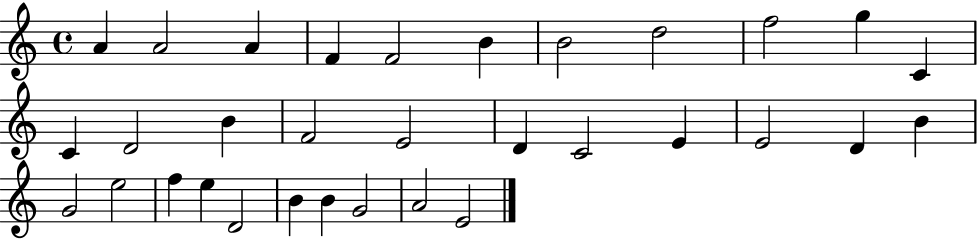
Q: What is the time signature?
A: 4/4